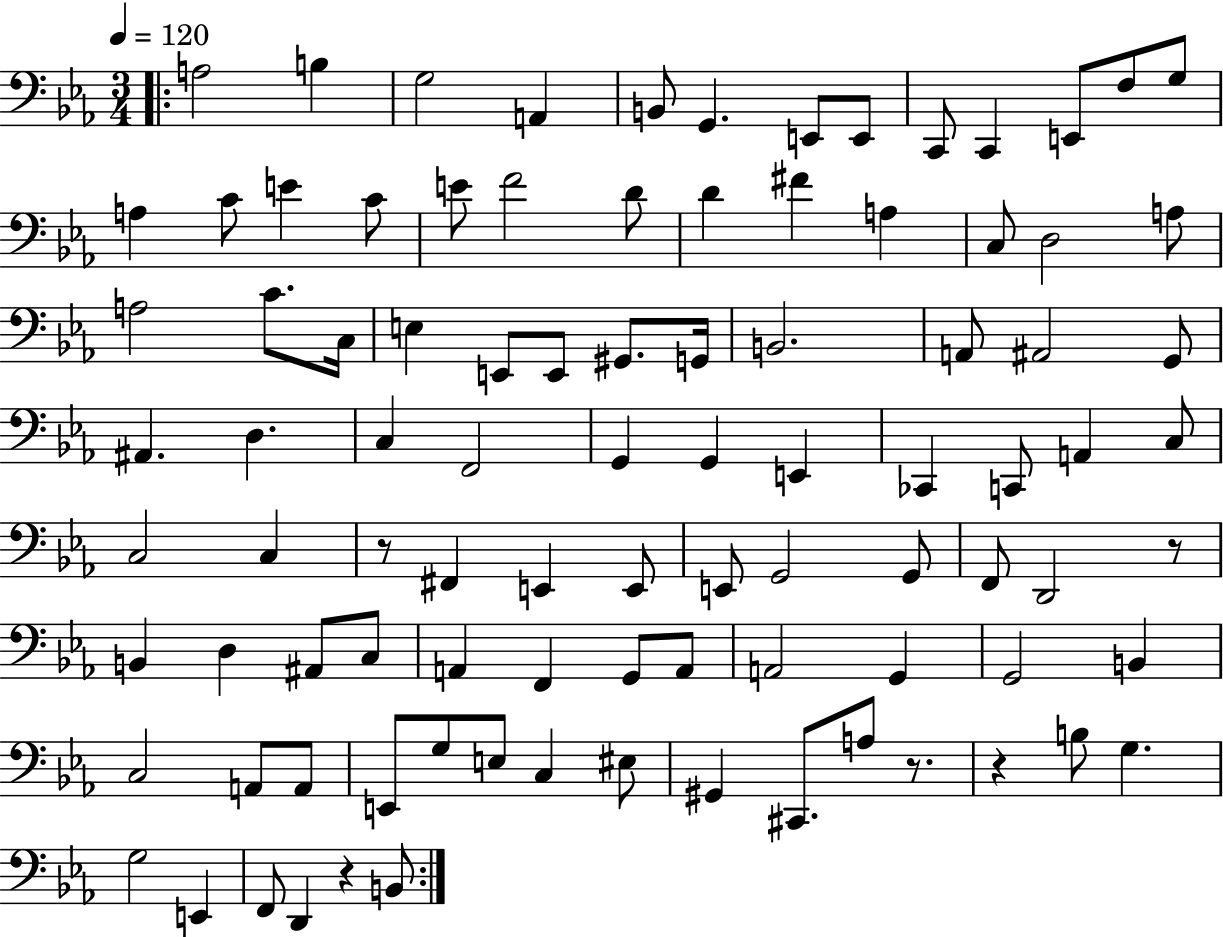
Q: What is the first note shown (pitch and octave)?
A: A3